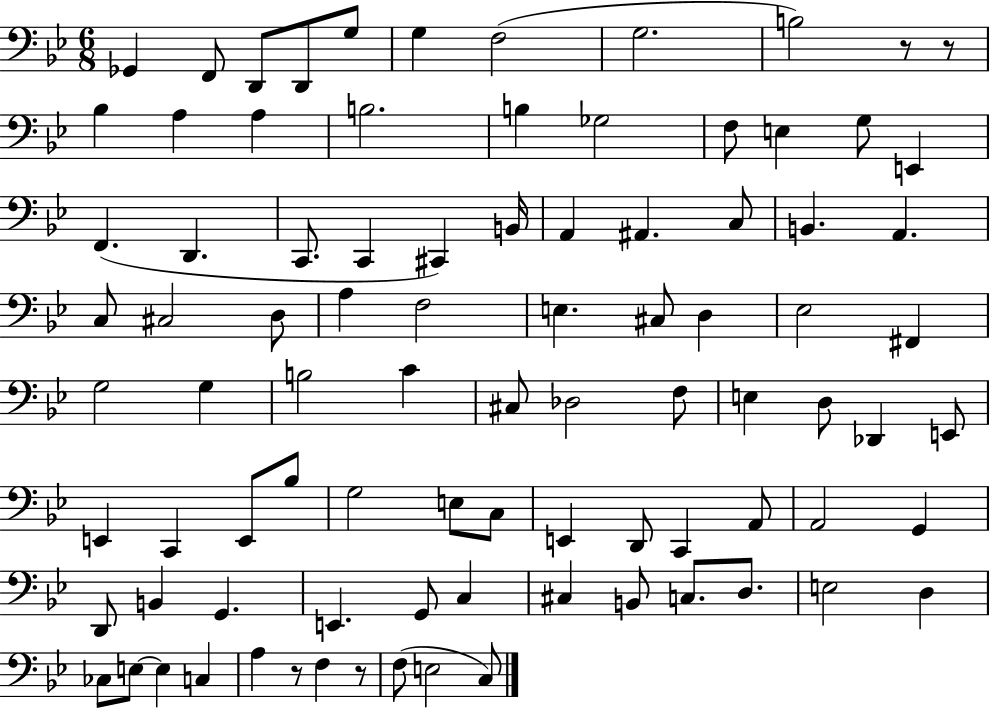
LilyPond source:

{
  \clef bass
  \numericTimeSignature
  \time 6/8
  \key bes \major
  ges,4 f,8 d,8 d,8 g8 | g4 f2( | g2. | b2) r8 r8 | \break bes4 a4 a4 | b2. | b4 ges2 | f8 e4 g8 e,4 | \break f,4.( d,4. | c,8. c,4 cis,4) b,16 | a,4 ais,4. c8 | b,4. a,4. | \break c8 cis2 d8 | a4 f2 | e4. cis8 d4 | ees2 fis,4 | \break g2 g4 | b2 c'4 | cis8 des2 f8 | e4 d8 des,4 e,8 | \break e,4 c,4 e,8 bes8 | g2 e8 c8 | e,4 d,8 c,4 a,8 | a,2 g,4 | \break d,8 b,4 g,4. | e,4. g,8 c4 | cis4 b,8 c8. d8. | e2 d4 | \break ces8 e8~ e4 c4 | a4 r8 f4 r8 | f8( e2 c8) | \bar "|."
}